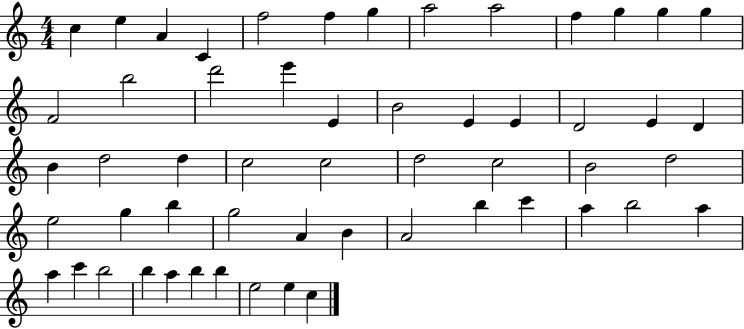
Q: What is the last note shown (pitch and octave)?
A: C5